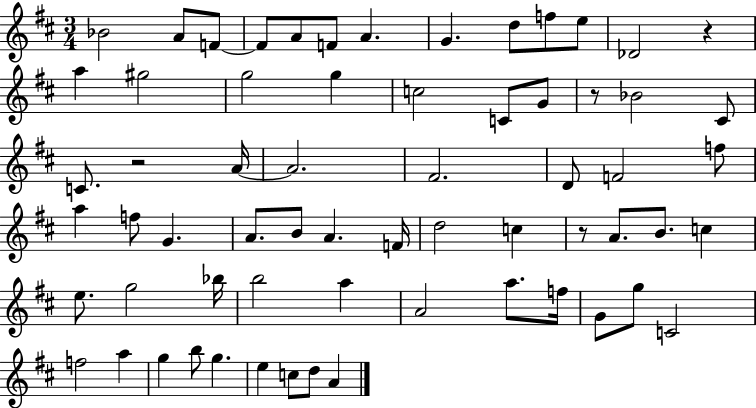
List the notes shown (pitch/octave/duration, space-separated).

Bb4/h A4/e F4/e F4/e A4/e F4/e A4/q. G4/q. D5/e F5/e E5/e Db4/h R/q A5/q G#5/h G5/h G5/q C5/h C4/e G4/e R/e Bb4/h C#4/e C4/e. R/h A4/s A4/h. F#4/h. D4/e F4/h F5/e A5/q F5/e G4/q. A4/e. B4/e A4/q. F4/s D5/h C5/q R/e A4/e. B4/e. C5/q E5/e. G5/h Bb5/s B5/h A5/q A4/h A5/e. F5/s G4/e G5/e C4/h F5/h A5/q G5/q B5/e G5/q. E5/q C5/e D5/e A4/q